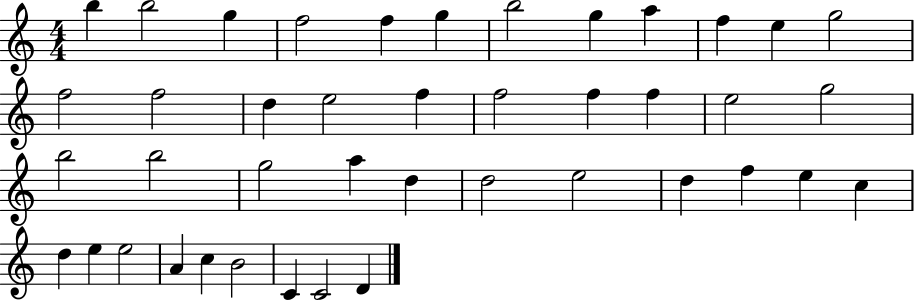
{
  \clef treble
  \numericTimeSignature
  \time 4/4
  \key c \major
  b''4 b''2 g''4 | f''2 f''4 g''4 | b''2 g''4 a''4 | f''4 e''4 g''2 | \break f''2 f''2 | d''4 e''2 f''4 | f''2 f''4 f''4 | e''2 g''2 | \break b''2 b''2 | g''2 a''4 d''4 | d''2 e''2 | d''4 f''4 e''4 c''4 | \break d''4 e''4 e''2 | a'4 c''4 b'2 | c'4 c'2 d'4 | \bar "|."
}